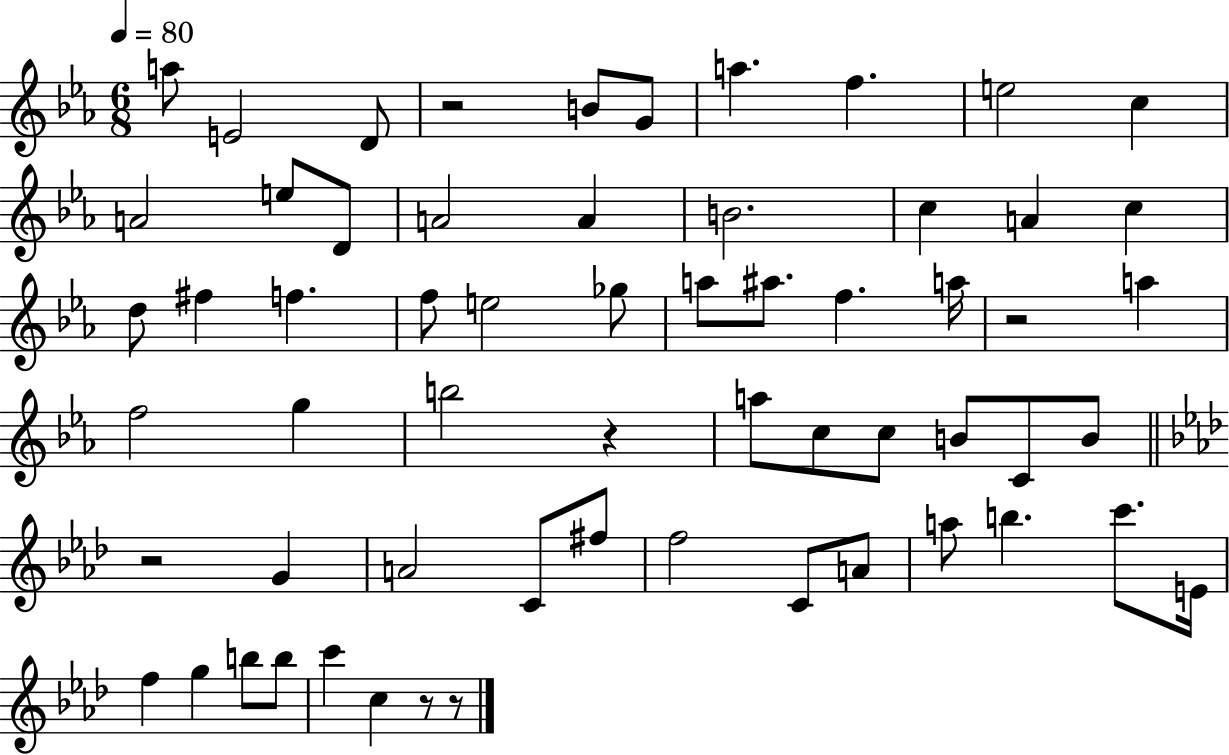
X:1
T:
M:6/8
L:1/8
Q:1/4=80
K:Eb
=a =E4 D | z4 =B G | =a3 f3 | =e4 c2 |
=A4 =e D | =A4 =A2 | =B6 | c2 =A2 c2 |
d ^f2 =f3 | f =e4 _g | =a ^a3/2 f3 =a/2 | z4 =a2 |
f4 g2 | =b4 z2 | =a c c =B C =B ||
K:Fm
z4 G2 | =A4 C ^f | f4 C =A | =a =b3 c'3/2 =E/2 |
f2 g2 =b =b | c'2 c2 z z |]